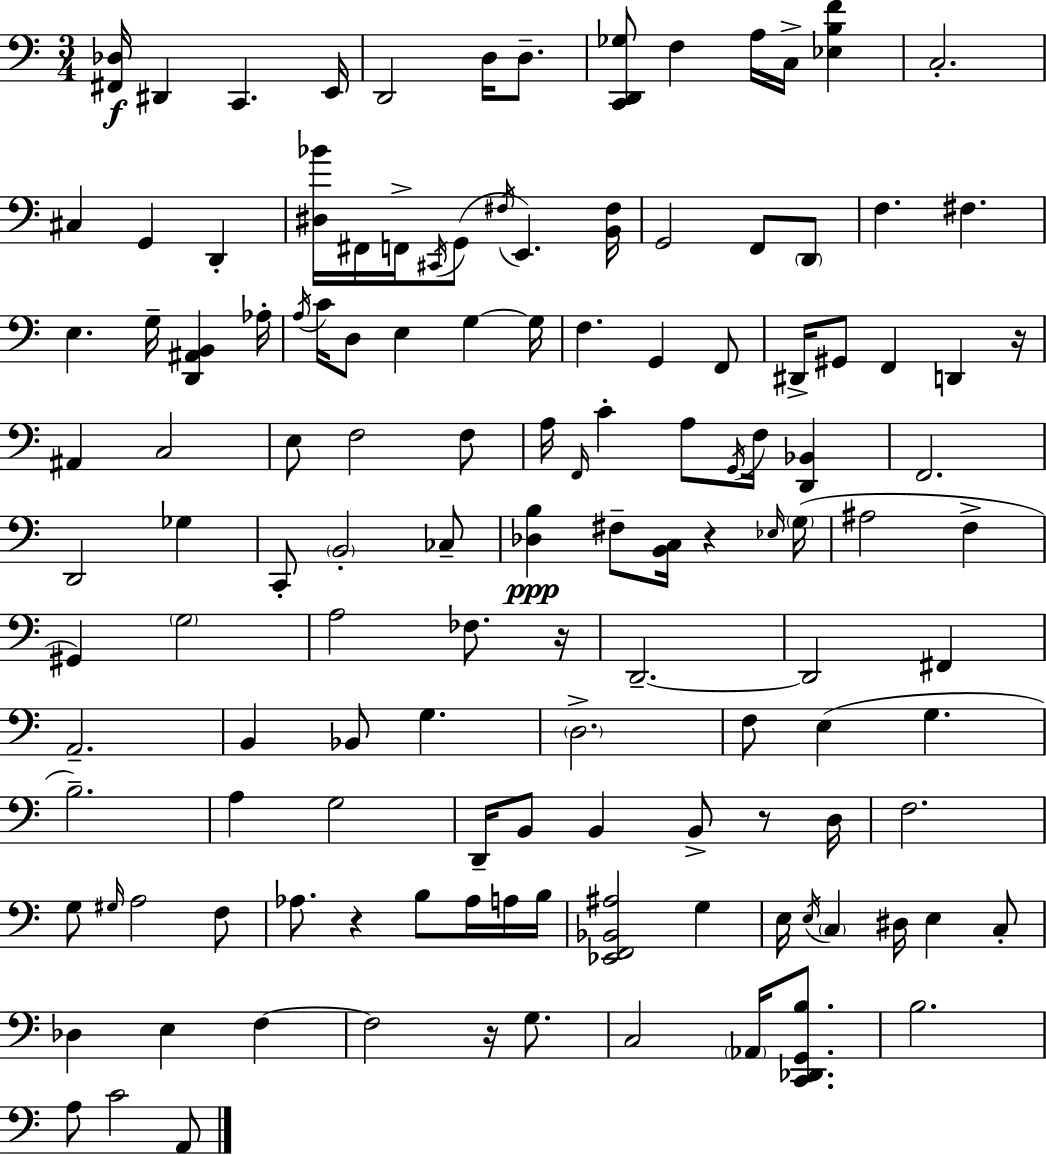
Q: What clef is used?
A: bass